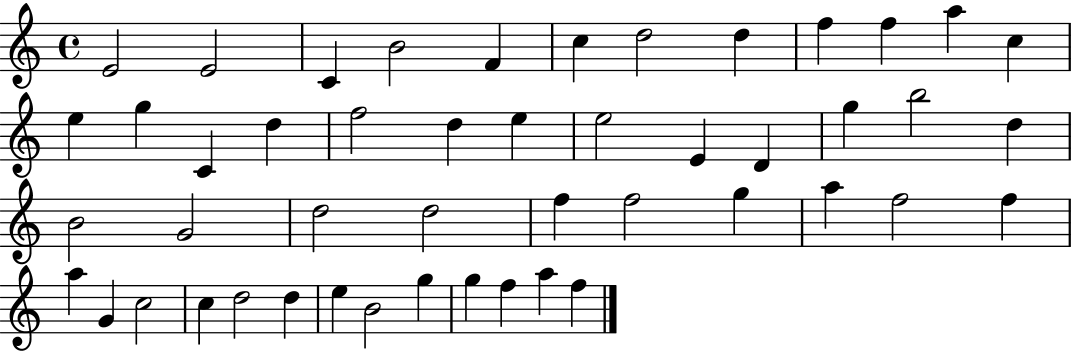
{
  \clef treble
  \time 4/4
  \defaultTimeSignature
  \key c \major
  e'2 e'2 | c'4 b'2 f'4 | c''4 d''2 d''4 | f''4 f''4 a''4 c''4 | \break e''4 g''4 c'4 d''4 | f''2 d''4 e''4 | e''2 e'4 d'4 | g''4 b''2 d''4 | \break b'2 g'2 | d''2 d''2 | f''4 f''2 g''4 | a''4 f''2 f''4 | \break a''4 g'4 c''2 | c''4 d''2 d''4 | e''4 b'2 g''4 | g''4 f''4 a''4 f''4 | \break \bar "|."
}